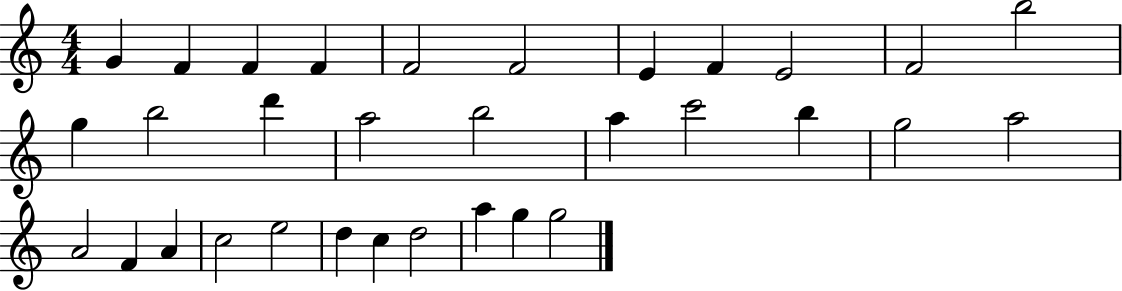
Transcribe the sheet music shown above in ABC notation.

X:1
T:
M:4/4
L:1/8
K:C
G2 F2 F2 F2 | F4 F4 | E2 F2 E4 | F4 b4 |
g2 b4 d'2 | a4 b4 | a2 c'4 b2 | g4 a4 |
A4 F2 A2 | c4 e4 | d2 c2 d4 | a2 g2 g4 |]